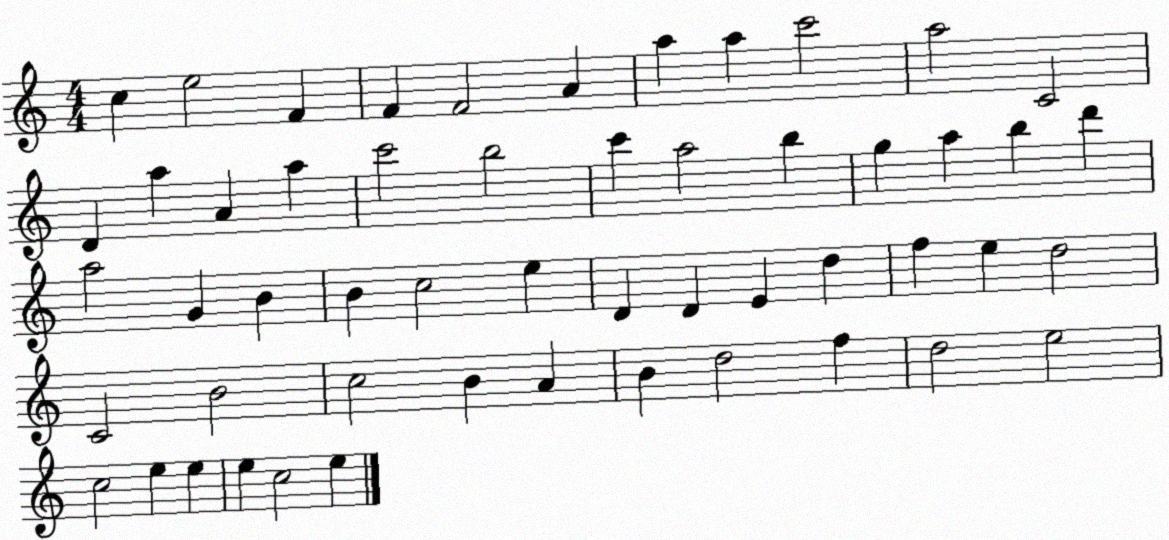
X:1
T:
M:4/4
L:1/8
K:C
c2 e4 F2 | F2 F4 A2 | a2 a2 c'4 | a4 C4 |
D2 a2 A2 a2 | c'4 b4 | c'2 a4 b2 | g2 a2 b2 d'2 |
a4 G2 B2 | B2 c4 e2 | D2 D2 E2 d2 | f2 e2 d4 |
C4 B4 | c4 B2 A2 | B2 d4 f2 | d4 e4 |
c4 e2 e2 | e2 c4 e2 |]